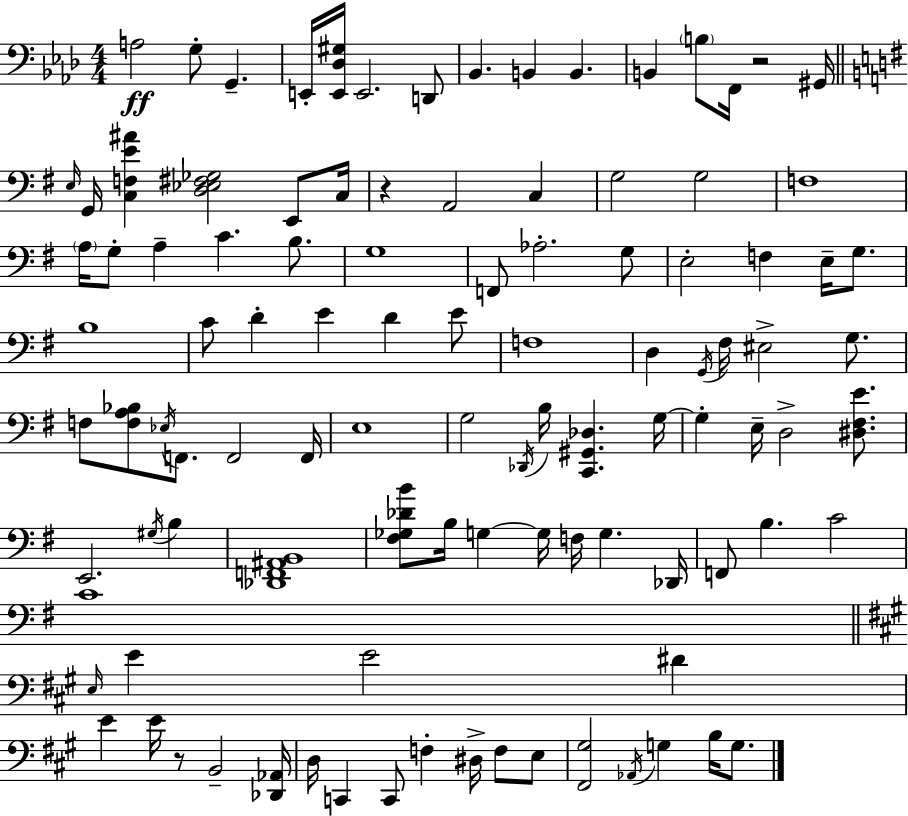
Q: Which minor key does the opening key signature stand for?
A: F minor